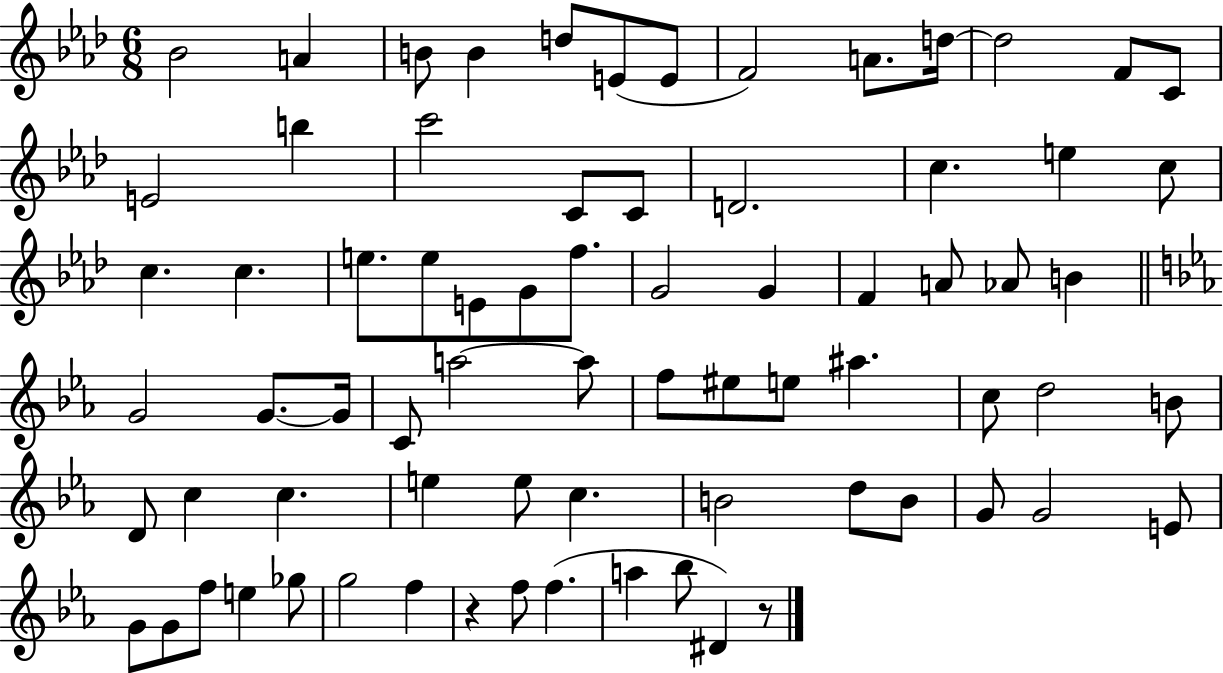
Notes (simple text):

Bb4/h A4/q B4/e B4/q D5/e E4/e E4/e F4/h A4/e. D5/s D5/h F4/e C4/e E4/h B5/q C6/h C4/e C4/e D4/h. C5/q. E5/q C5/e C5/q. C5/q. E5/e. E5/e E4/e G4/e F5/e. G4/h G4/q F4/q A4/e Ab4/e B4/q G4/h G4/e. G4/s C4/e A5/h A5/e F5/e E#5/e E5/e A#5/q. C5/e D5/h B4/e D4/e C5/q C5/q. E5/q E5/e C5/q. B4/h D5/e B4/e G4/e G4/h E4/e G4/e G4/e F5/e E5/q Gb5/e G5/h F5/q R/q F5/e F5/q. A5/q Bb5/e D#4/q R/e